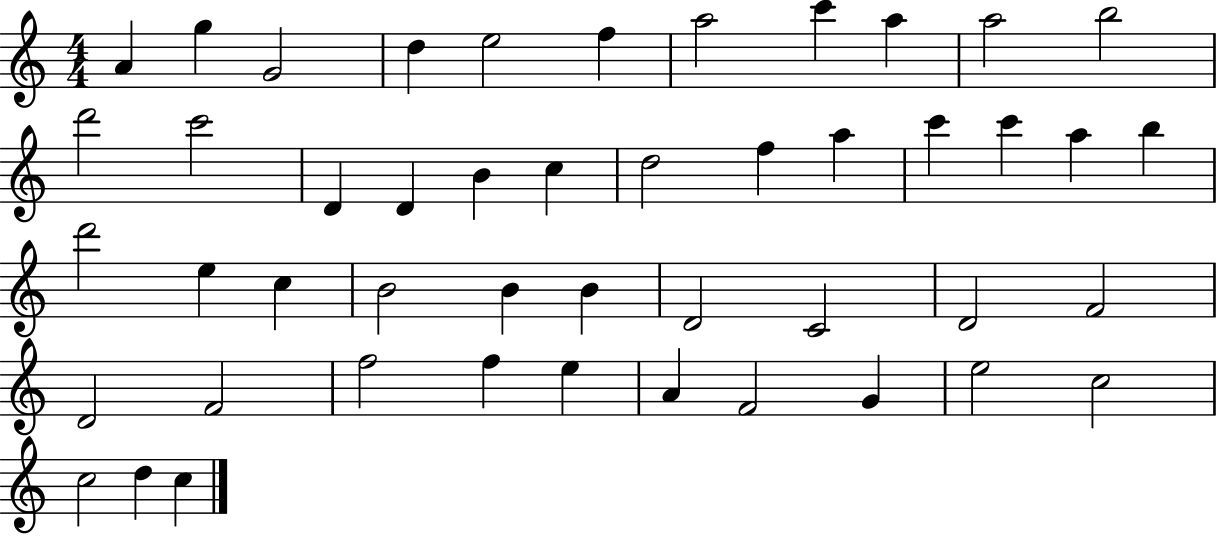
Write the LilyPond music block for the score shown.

{
  \clef treble
  \numericTimeSignature
  \time 4/4
  \key c \major
  a'4 g''4 g'2 | d''4 e''2 f''4 | a''2 c'''4 a''4 | a''2 b''2 | \break d'''2 c'''2 | d'4 d'4 b'4 c''4 | d''2 f''4 a''4 | c'''4 c'''4 a''4 b''4 | \break d'''2 e''4 c''4 | b'2 b'4 b'4 | d'2 c'2 | d'2 f'2 | \break d'2 f'2 | f''2 f''4 e''4 | a'4 f'2 g'4 | e''2 c''2 | \break c''2 d''4 c''4 | \bar "|."
}